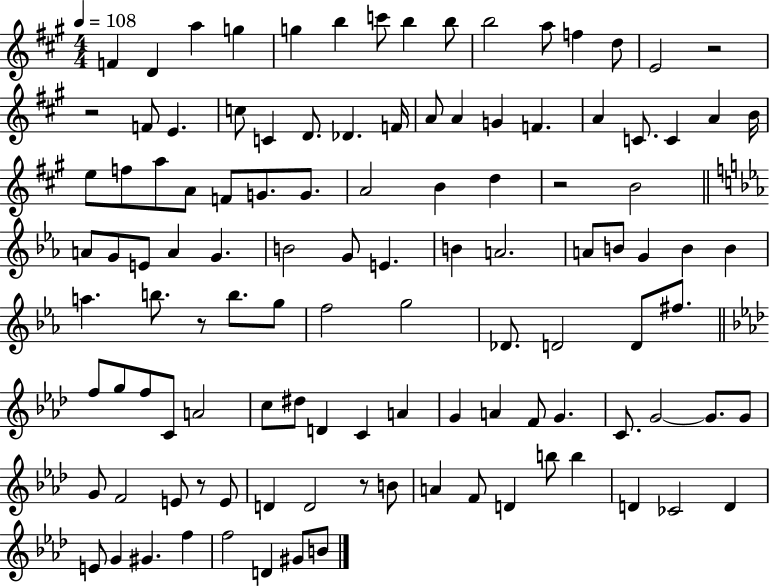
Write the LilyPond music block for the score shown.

{
  \clef treble
  \numericTimeSignature
  \time 4/4
  \key a \major
  \tempo 4 = 108
  f'4 d'4 a''4 g''4 | g''4 b''4 c'''8 b''4 b''8 | b''2 a''8 f''4 d''8 | e'2 r2 | \break r2 f'8 e'4. | c''8 c'4 d'8. des'4. f'16 | a'8 a'4 g'4 f'4. | a'4 c'8. c'4 a'4 b'16 | \break e''8 f''8 a''8 a'8 f'8 g'8. g'8. | a'2 b'4 d''4 | r2 b'2 | \bar "||" \break \key c \minor a'8 g'8 e'8 a'4 g'4. | b'2 g'8 e'4. | b'4 a'2. | a'8 b'8 g'4 b'4 b'4 | \break a''4. b''8. r8 b''8. g''8 | f''2 g''2 | des'8. d'2 d'8 fis''8. | \bar "||" \break \key f \minor f''8 g''8 f''8 c'8 a'2 | c''8 dis''8 d'4 c'4 a'4 | g'4 a'4 f'8 g'4. | c'8. g'2~ g'8. g'8 | \break g'8 f'2 e'8 r8 e'8 | d'4 d'2 r8 b'8 | a'4 f'8 d'4 b''8 b''4 | d'4 ces'2 d'4 | \break e'8 g'4 gis'4. f''4 | f''2 d'4 gis'8 b'8 | \bar "|."
}